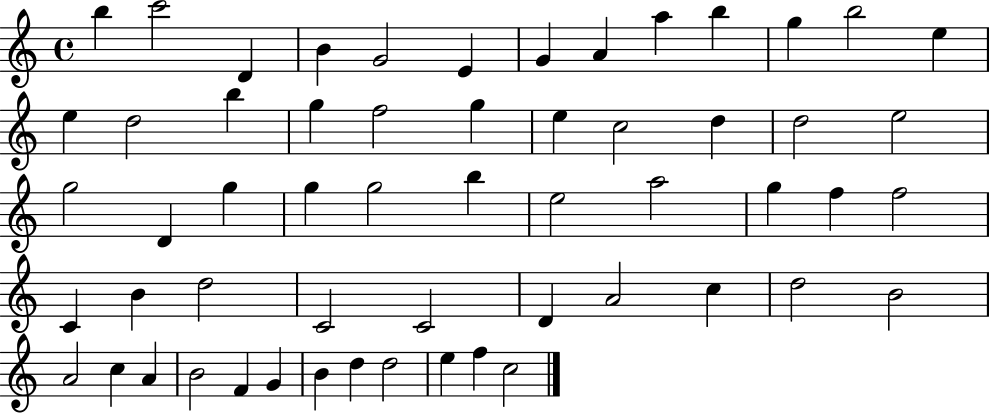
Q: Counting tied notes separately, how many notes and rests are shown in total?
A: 57